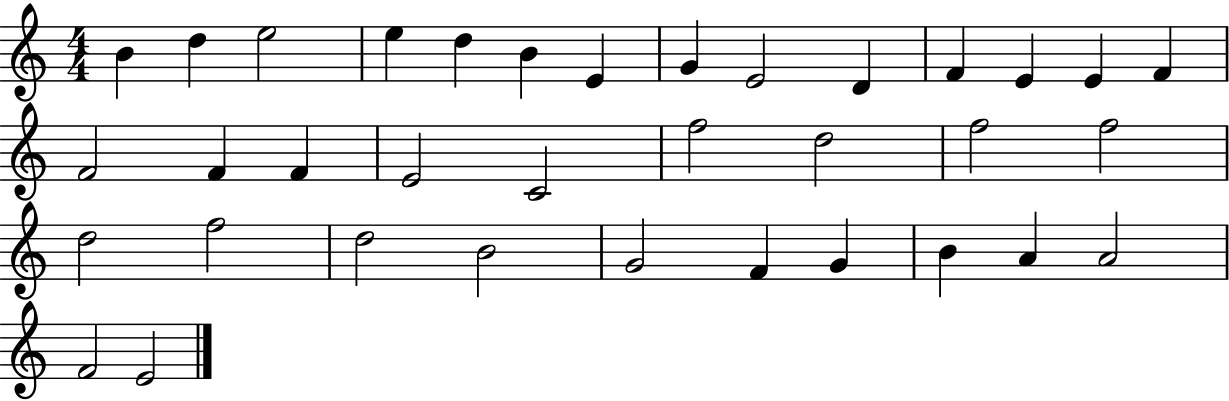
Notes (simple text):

B4/q D5/q E5/h E5/q D5/q B4/q E4/q G4/q E4/h D4/q F4/q E4/q E4/q F4/q F4/h F4/q F4/q E4/h C4/h F5/h D5/h F5/h F5/h D5/h F5/h D5/h B4/h G4/h F4/q G4/q B4/q A4/q A4/h F4/h E4/h